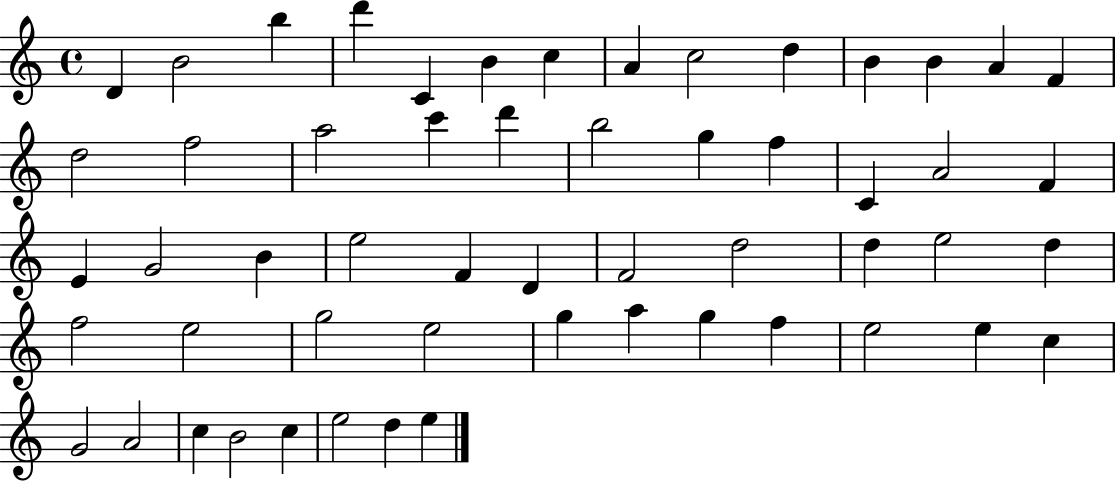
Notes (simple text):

D4/q B4/h B5/q D6/q C4/q B4/q C5/q A4/q C5/h D5/q B4/q B4/q A4/q F4/q D5/h F5/h A5/h C6/q D6/q B5/h G5/q F5/q C4/q A4/h F4/q E4/q G4/h B4/q E5/h F4/q D4/q F4/h D5/h D5/q E5/h D5/q F5/h E5/h G5/h E5/h G5/q A5/q G5/q F5/q E5/h E5/q C5/q G4/h A4/h C5/q B4/h C5/q E5/h D5/q E5/q